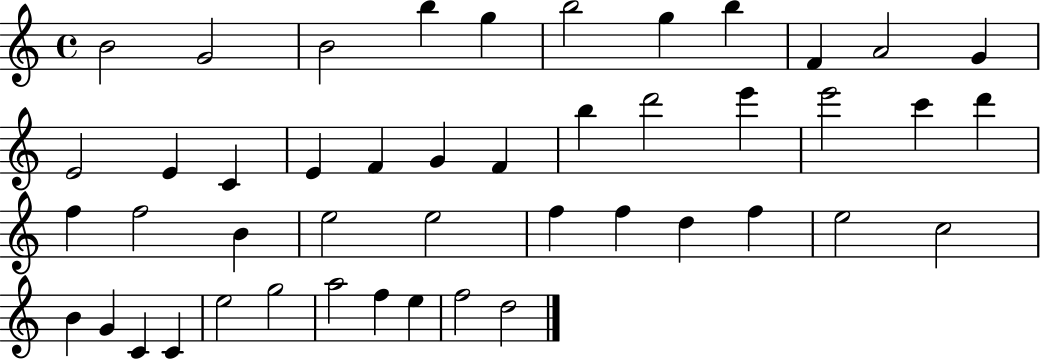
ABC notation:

X:1
T:
M:C
L:1/8
K:C
B4 G4 | B4 b2 g2 | b4 g2 b2 | F2 A4 G2 |
E4 E2 C2 | E2 F2 G2 F2 | b2 d'4 e'2 | e'4 c'2 d'2 |
f2 f4 B2 | e4 e4 | f2 f2 d2 f2 | e4 c4 |
B2 G2 C2 C2 | e4 g4 | a4 f2 e2 | f4 d4 |]